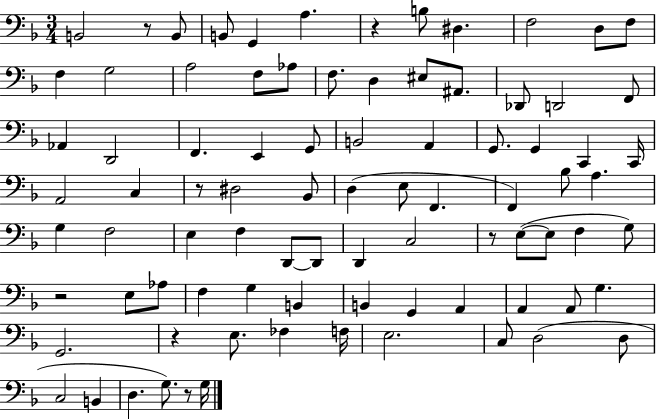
{
  \clef bass
  \numericTimeSignature
  \time 3/4
  \key f \major
  b,2 r8 b,8 | b,8 g,4 a4. | r4 b8 dis4. | f2 d8 f8 | \break f4 g2 | a2 f8 aes8 | f8. d4 eis8 ais,8. | des,8 d,2 f,8 | \break aes,4 d,2 | f,4. e,4 g,8 | b,2 a,4 | g,8. g,4 c,4 c,16 | \break a,2 c4 | r8 dis2 bes,8 | d4( e8 f,4. | f,4) bes8 a4. | \break g4 f2 | e4 f4 d,8~ d,8 | d,4 c2 | r8 e8~( e8 f4 g8) | \break r2 e8 aes8 | f4 g4 b,4 | b,4 g,4 a,4 | a,4 a,8 g4. | \break g,2. | r4 e8. fes4 f16 | e2. | c8 d2( d8 | \break c2 b,4 | d4. g8.) r8 g16 | \bar "|."
}